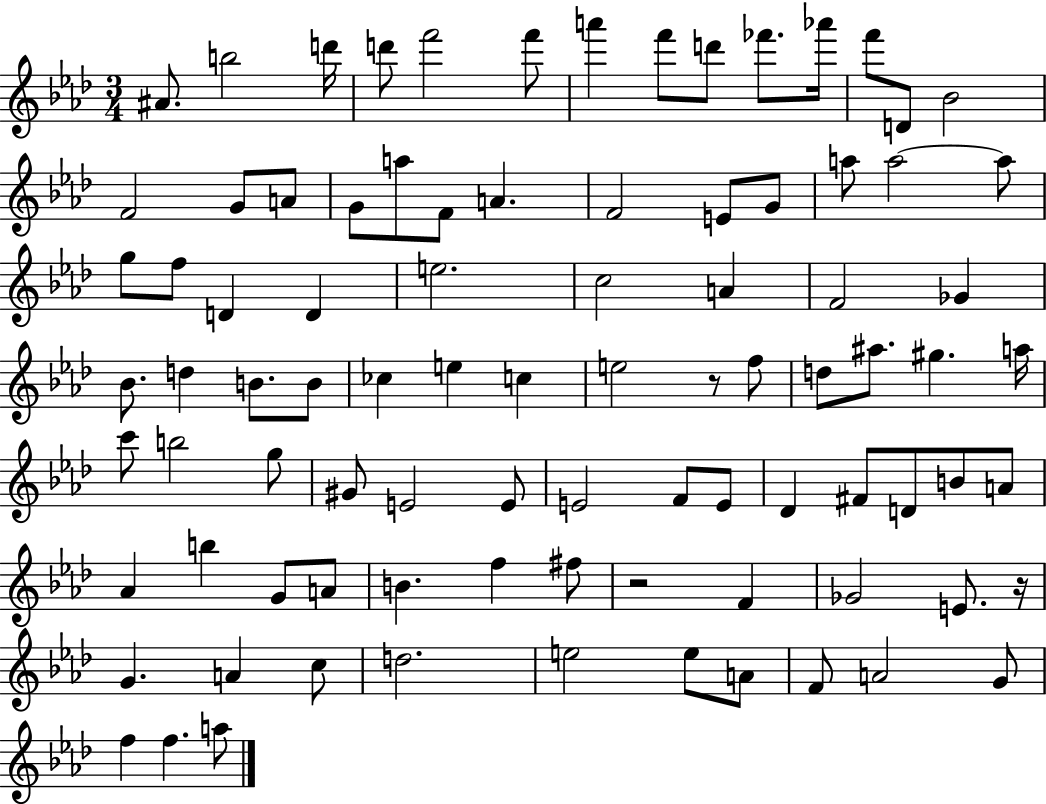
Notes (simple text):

A#4/e. B5/h D6/s D6/e F6/h F6/e A6/q F6/e D6/e Fb6/e. Ab6/s F6/e D4/e Bb4/h F4/h G4/e A4/e G4/e A5/e F4/e A4/q. F4/h E4/e G4/e A5/e A5/h A5/e G5/e F5/e D4/q D4/q E5/h. C5/h A4/q F4/h Gb4/q Bb4/e. D5/q B4/e. B4/e Cb5/q E5/q C5/q E5/h R/e F5/e D5/e A#5/e. G#5/q. A5/s C6/e B5/h G5/e G#4/e E4/h E4/e E4/h F4/e E4/e Db4/q F#4/e D4/e B4/e A4/e Ab4/q B5/q G4/e A4/e B4/q. F5/q F#5/e R/h F4/q Gb4/h E4/e. R/s G4/q. A4/q C5/e D5/h. E5/h E5/e A4/e F4/e A4/h G4/e F5/q F5/q. A5/e